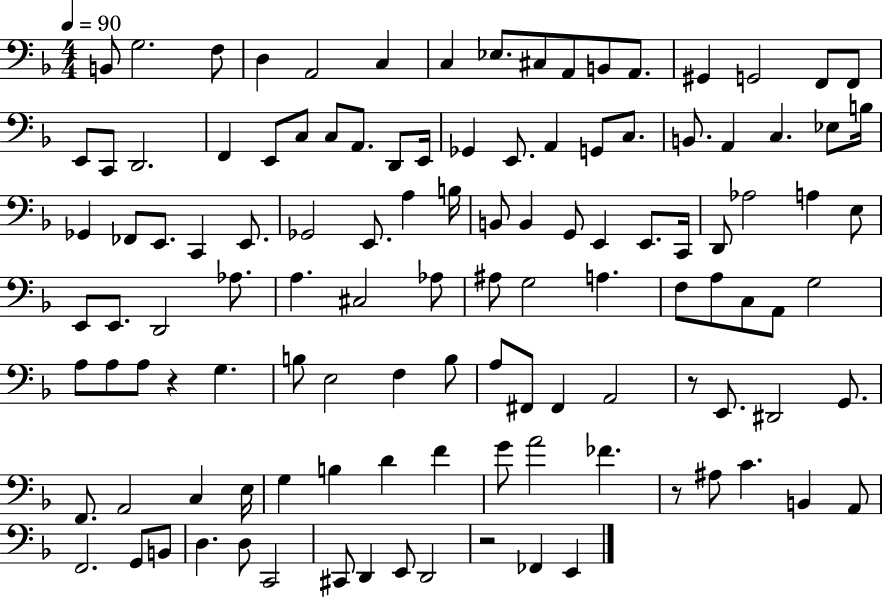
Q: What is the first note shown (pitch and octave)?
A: B2